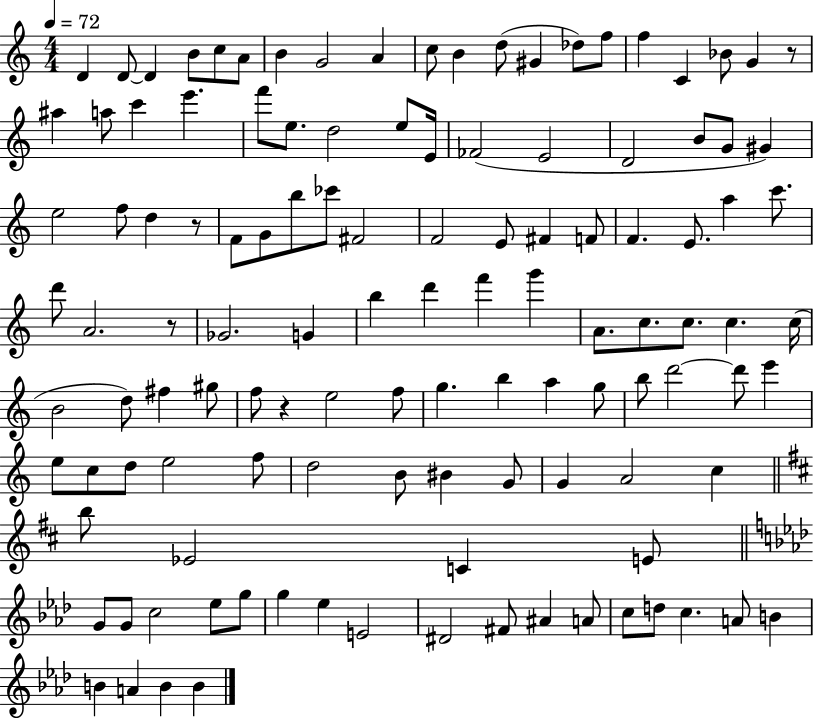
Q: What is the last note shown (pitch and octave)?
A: B4